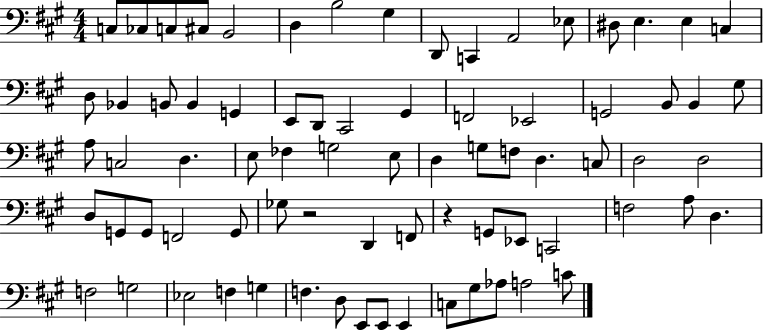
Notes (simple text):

C3/e Cb3/e C3/e C#3/e B2/h D3/q B3/h G#3/q D2/e C2/q A2/h Eb3/e D#3/e E3/q. E3/q C3/q D3/e Bb2/q B2/e B2/q G2/q E2/e D2/e C#2/h G#2/q F2/h Eb2/h G2/h B2/e B2/q G#3/e A3/e C3/h D3/q. E3/e Fb3/q G3/h E3/e D3/q G3/e F3/e D3/q. C3/e D3/h D3/h D3/e G2/e G2/e F2/h G2/e Gb3/e R/h D2/q F2/e R/q G2/e Eb2/e C2/h F3/h A3/e D3/q. F3/h G3/h Eb3/h F3/q G3/q F3/q. D3/e E2/e E2/e E2/q C3/e G#3/e Ab3/e A3/h C4/e